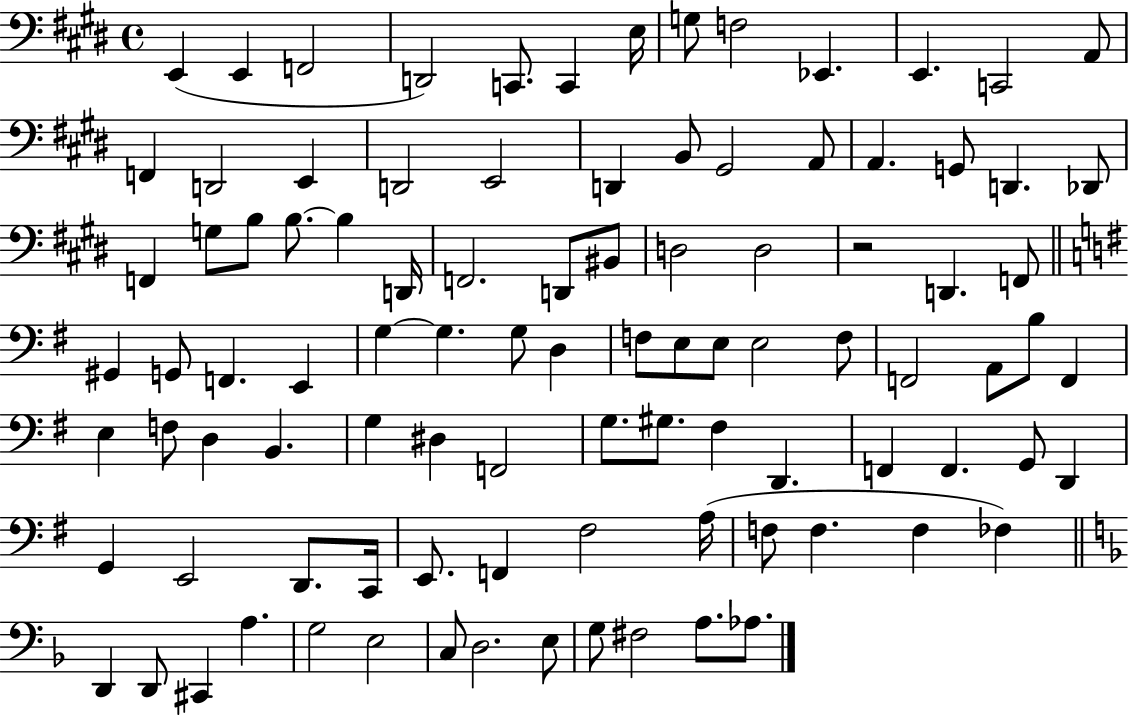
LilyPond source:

{
  \clef bass
  \time 4/4
  \defaultTimeSignature
  \key e \major
  e,4( e,4 f,2 | d,2) c,8. c,4 e16 | g8 f2 ees,4. | e,4. c,2 a,8 | \break f,4 d,2 e,4 | d,2 e,2 | d,4 b,8 gis,2 a,8 | a,4. g,8 d,4. des,8 | \break f,4 g8 b8 b8.~ b4 d,16 | f,2. d,8 bis,8 | d2 d2 | r2 d,4. f,8 | \break \bar "||" \break \key g \major gis,4 g,8 f,4. e,4 | g4~ g4. g8 d4 | f8 e8 e8 e2 f8 | f,2 a,8 b8 f,4 | \break e4 f8 d4 b,4. | g4 dis4 f,2 | g8. gis8. fis4 d,4. | f,4 f,4. g,8 d,4 | \break g,4 e,2 d,8. c,16 | e,8. f,4 fis2 a16( | f8 f4. f4 fes4) | \bar "||" \break \key f \major d,4 d,8 cis,4 a4. | g2 e2 | c8 d2. e8 | g8 fis2 a8. aes8. | \break \bar "|."
}